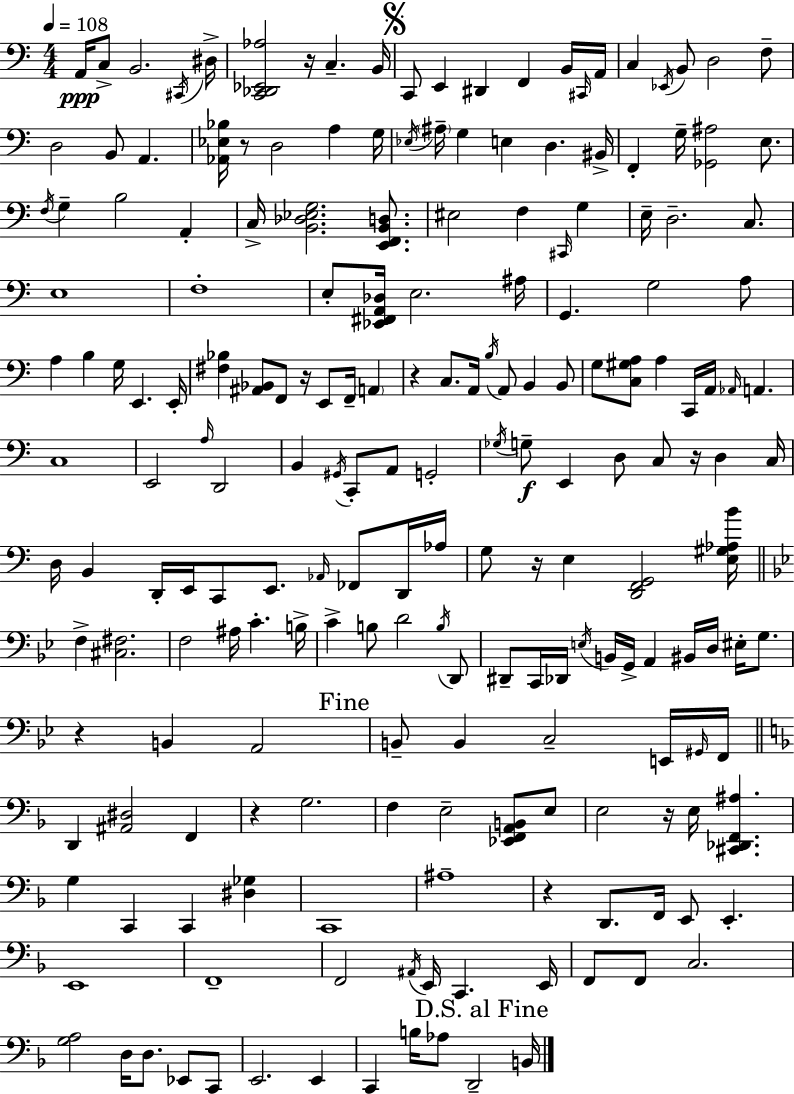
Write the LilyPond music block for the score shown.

{
  \clef bass
  \numericTimeSignature
  \time 4/4
  \key c \major
  \tempo 4 = 108
  a,16\ppp c8-> b,2. \acciaccatura { cis,16 } dis16-> | <c, des, ees, aes>2 r16 c4.-- b,16 | \mark \markup { \musicglyph "scripts.segno" } c,8 e,4 dis,4 f,4 b,16 \grace { cis,16 } a,16 | c4 \acciaccatura { ees,16 } b,8 d2 f8-- | \break d2 b,8 a,4. | <aes, ees bes>16 r8 d2 a4 g16 | \acciaccatura { ees16 } \parenthesize ais16-- g4 e4 d4. bis,16-> | f,4-. g16-- <ges, ais>2 e8. | \break \acciaccatura { f16 } g4-- b2 a,4-. | c16-> <b, des ees g>2. <e, f, b, d>8. | eis2 f4 \grace { cis,16 } g4 | e16-- d2.-- c8. | \break e1 | f1-. | e8-. <ees, fis, a, des>16 e2. ais16 | g,4. g2 a8 | \break a4 b4 g16 e,4. e,16-. | <fis bes>4 <ais, bes,>8 f,8 r16 e,8 f,16-- \parenthesize a,4 | r4 c8. a,16 \acciaccatura { b16 } a,8 b,4 b,8 | g8 <c gis a>8 a4 c,16 a,16 \grace { aes,16 } a,4. | \break c1 | e,2 \grace { a16 } d,2 | b,4 \acciaccatura { gis,16 } c,8-. a,8 g,2-. | \acciaccatura { ges16 } g8--\f e,4 d8 c8 r16 d4 c16 | \break d16 b,4 d,16-. e,16 c,8 e,8. \grace { aes,16 } fes,8 d,16 aes16 | g8 r16 e4 <d, f, g,>2 <e gis aes b'>16 | \bar "||" \break \key bes \major f4-> <cis fis>2. | f2 ais16 c'4.-. b16-> | c'4-> b8 d'2 \acciaccatura { b16 } d,8 | dis,8-- c,16 des,16 \acciaccatura { e16 } b,16 g,16-> a,4 bis,16 d16 eis16-. g8. | \break r4 b,4 a,2 | \once \override Score.RehearsalMark.break-visibility = #begin-of-line-invisible \once \override Score.RehearsalMark.self-alignment-X = #RIGHT \mark "Fine" b,8-- b,4 c2-- e,16 \grace { gis,16 } f,16 | \bar "||" \break \key d \minor d,4 <ais, dis>2 f,4 | r4 g2. | f4 e2-- <ees, f, a, b,>8 e8 | e2 r16 e16 <cis, des, f, ais>4. | \break g4 c,4 c,4 <dis ges>4 | c,1 | ais1-- | r4 d,8. f,16 e,8 e,4.-. | \break e,1 | f,1-- | f,2 \acciaccatura { ais,16 } e,16 c,4. e,16 | f,8 f,8 c2. | \break <g a>2 d16 d8. ees,8 c,8 | e,2. e,4 | c,4 b16 aes8 d,2-- b,16 | \once \override Score.RehearsalMark.break-visibility = #begin-of-line-invisible \once \override Score.RehearsalMark.self-alignment-X = #RIGHT \mark "D.S. al Fine" \bar "|."
}